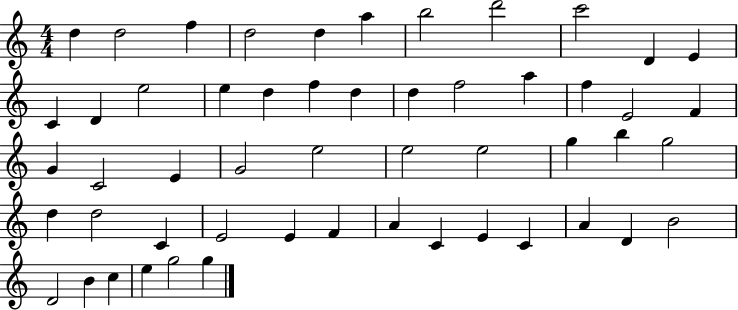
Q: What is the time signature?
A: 4/4